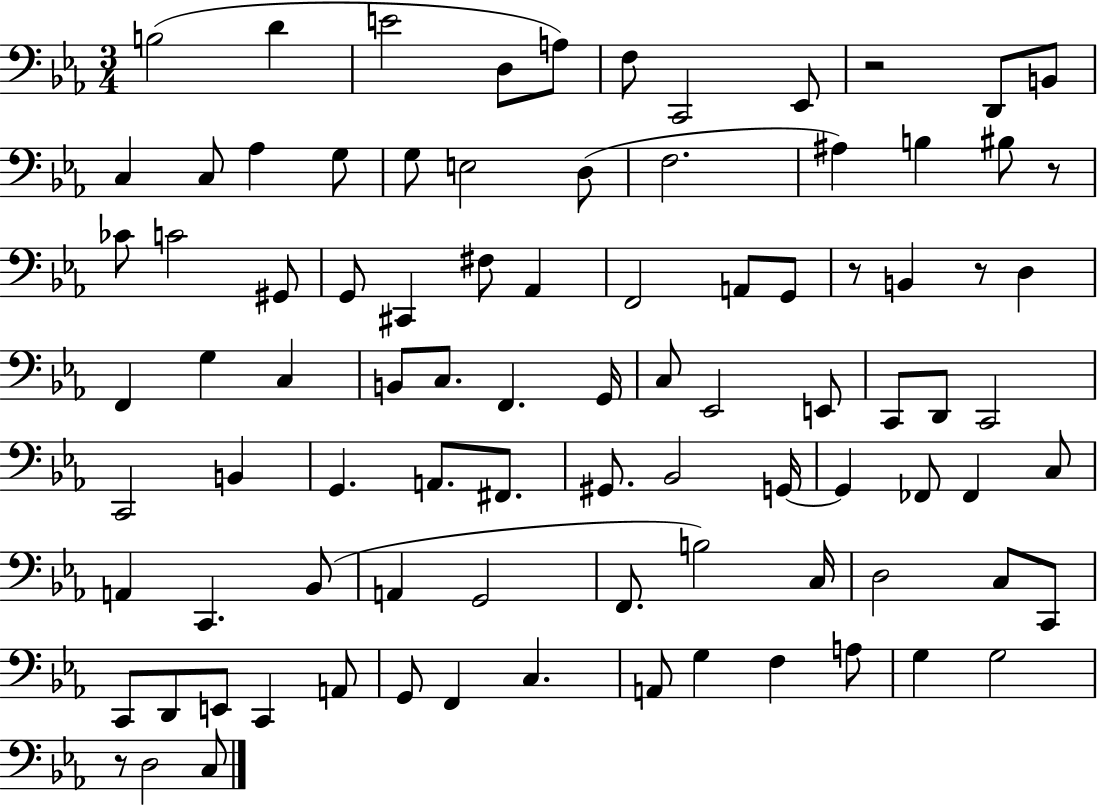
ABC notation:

X:1
T:
M:3/4
L:1/8
K:Eb clef=bass
(=B,4 D2 | =E4 D, =A,) | F, C,,4 E,, | z4 D,, =B,, |
C,2 C, A,2 G, | G, =E,4 (D, | F,6 | ^A,2) =B,2 ^B, z |
_C =C4 ^G,, | G,, ^C,,2 ^F, A,,2 | F,,4 =A,, G,, | z =B,,2 z D,2 |
F,,2 G,2 C,2 | =B,, C,3/2 F,,3 G,,/2 | C, E,,4 =E,, | C,, D,, C,,4 |
C,,4 =B,,2 | G,,3 =A,,3/2 ^F,,3/2 | ^G,,3/2 B,,4 =G,,/2- | G,,2 _F,, _F,,2 C, |
=A,,2 C,,3 (B,, | =A,,2 G,,4 | F,,3/2 =B,4) C,/2 | D,4 C, C,, |
C,, D,, =E,, C,,2 =A,, | G,, F,,2 C,3 | =A,, G,2 F,2 =A, | G,2 G,4 |
z D,4 C, |]